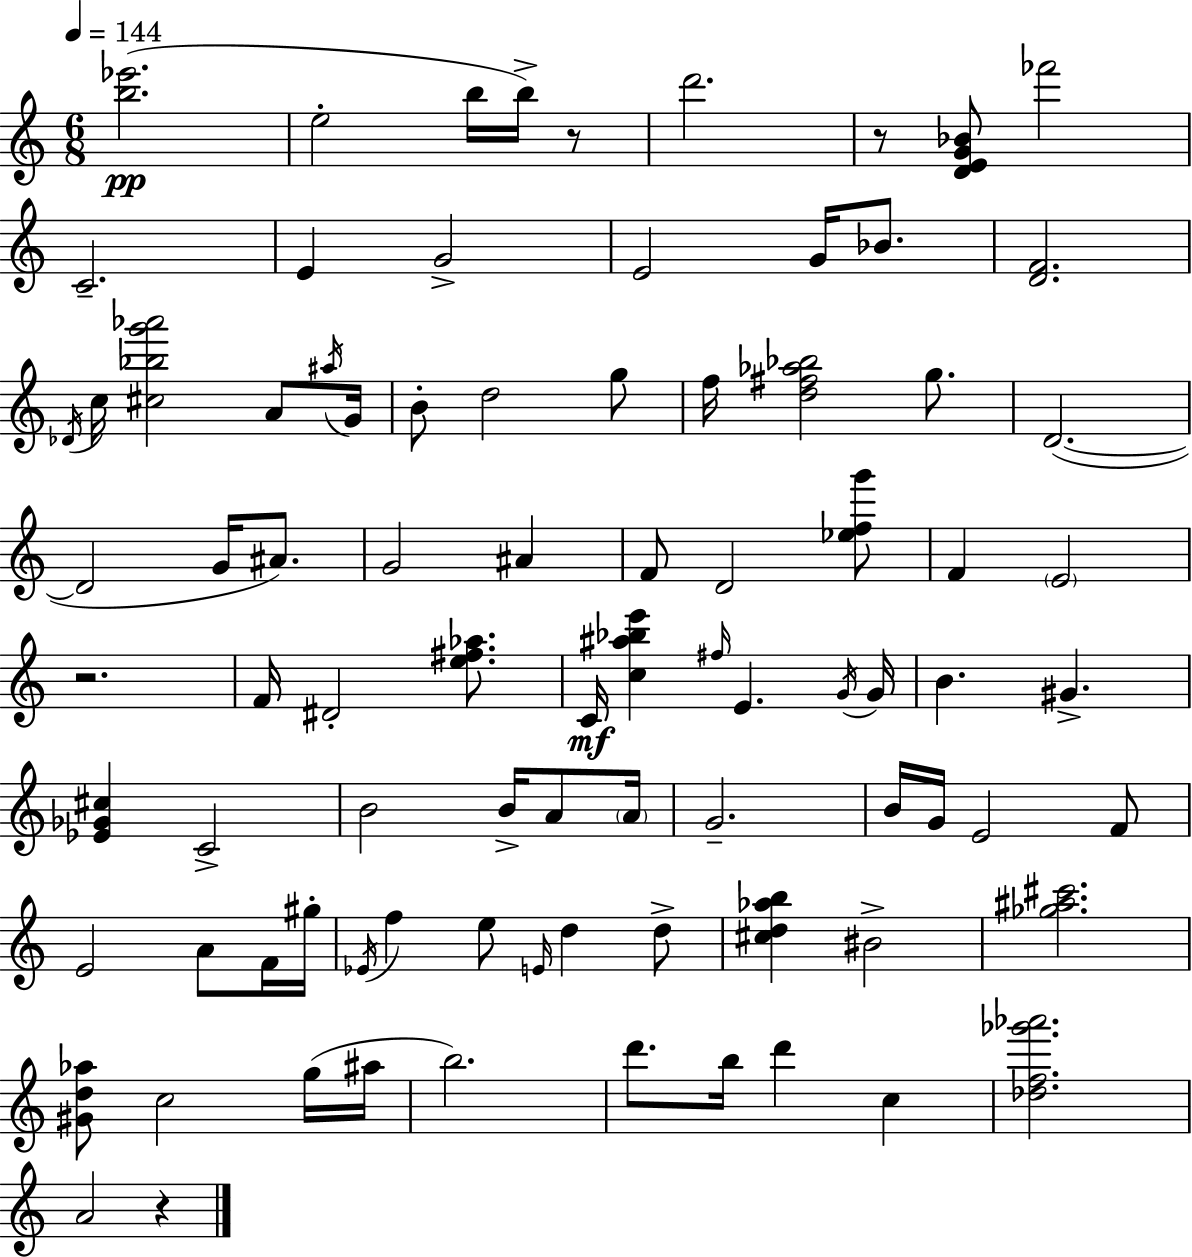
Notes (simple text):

[B5,Eb6]/h. E5/h B5/s B5/s R/e D6/h. R/e [D4,E4,G4,Bb4]/e Fb6/h C4/h. E4/q G4/h E4/h G4/s Bb4/e. [D4,F4]/h. {Db4/s} C5/s [C#5,Bb5,G6,Ab6]/h A4/e {A#5/s} G4/s B4/e D5/h G5/e F5/s [D5,F#5,Ab5,Bb5]/h G5/e. D4/h. D4/h G4/s A#4/e. G4/h A#4/q F4/e D4/h [Eb5,F5,G6]/e F4/q E4/h R/h. F4/s D#4/h [E5,F#5,Ab5]/e. C4/s [C5,A#5,Bb5,E6]/q {F#5/s} E4/q. {G4/s} G4/s B4/q. G#4/q. [Eb4,Gb4,C#5]/q C4/h B4/h B4/s A4/e A4/s G4/h. B4/s G4/s E4/h F4/e E4/h A4/e F4/s G#5/s {Eb4/s} F5/q E5/e {E4/s} D5/q D5/e [C#5,D5,Ab5,B5]/q B#4/h [Gb5,A#5,C#6]/h. [G#4,D5,Ab5]/e C5/h G5/s A#5/s B5/h. D6/e. B5/s D6/q C5/q [Db5,F5,Gb6,Ab6]/h. A4/h R/q